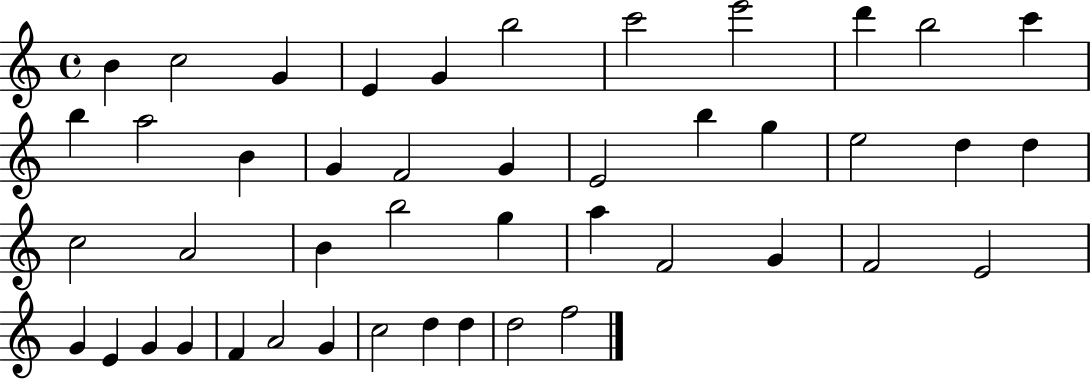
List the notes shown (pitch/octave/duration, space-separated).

B4/q C5/h G4/q E4/q G4/q B5/h C6/h E6/h D6/q B5/h C6/q B5/q A5/h B4/q G4/q F4/h G4/q E4/h B5/q G5/q E5/h D5/q D5/q C5/h A4/h B4/q B5/h G5/q A5/q F4/h G4/q F4/h E4/h G4/q E4/q G4/q G4/q F4/q A4/h G4/q C5/h D5/q D5/q D5/h F5/h